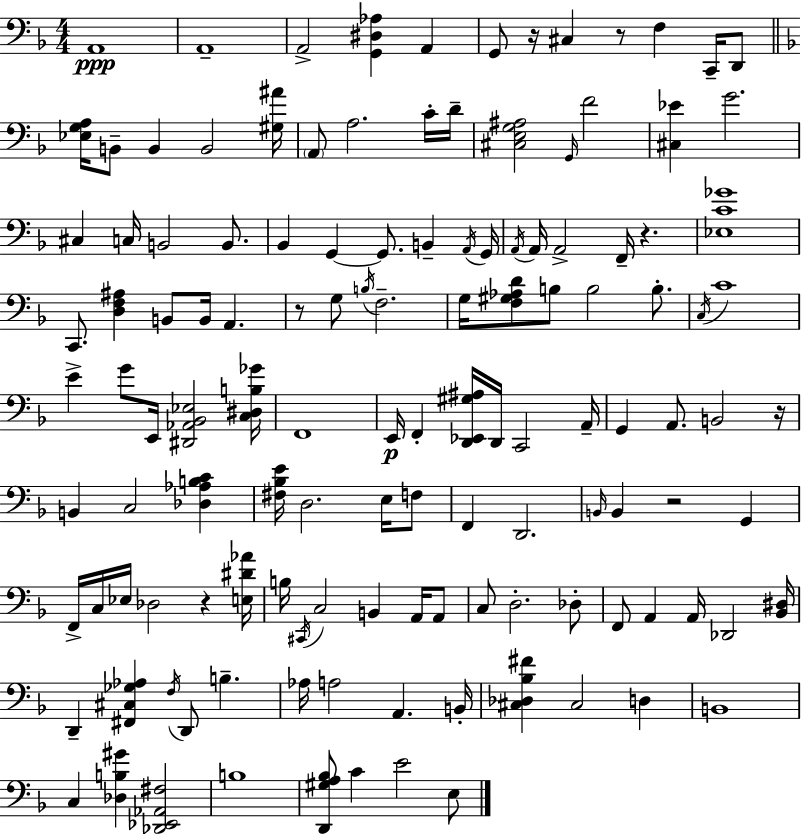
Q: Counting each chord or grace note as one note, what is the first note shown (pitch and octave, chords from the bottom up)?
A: A2